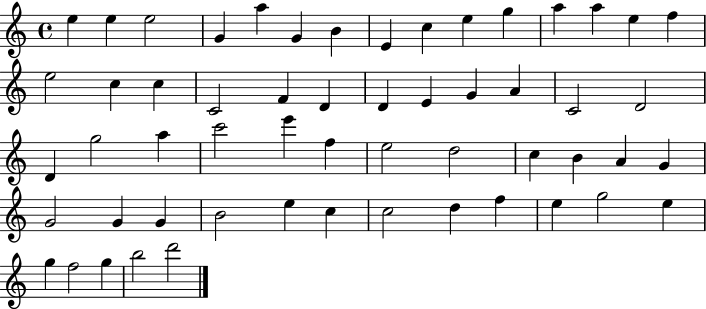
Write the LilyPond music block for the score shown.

{
  \clef treble
  \time 4/4
  \defaultTimeSignature
  \key c \major
  e''4 e''4 e''2 | g'4 a''4 g'4 b'4 | e'4 c''4 e''4 g''4 | a''4 a''4 e''4 f''4 | \break e''2 c''4 c''4 | c'2 f'4 d'4 | d'4 e'4 g'4 a'4 | c'2 d'2 | \break d'4 g''2 a''4 | c'''2 e'''4 f''4 | e''2 d''2 | c''4 b'4 a'4 g'4 | \break g'2 g'4 g'4 | b'2 e''4 c''4 | c''2 d''4 f''4 | e''4 g''2 e''4 | \break g''4 f''2 g''4 | b''2 d'''2 | \bar "|."
}